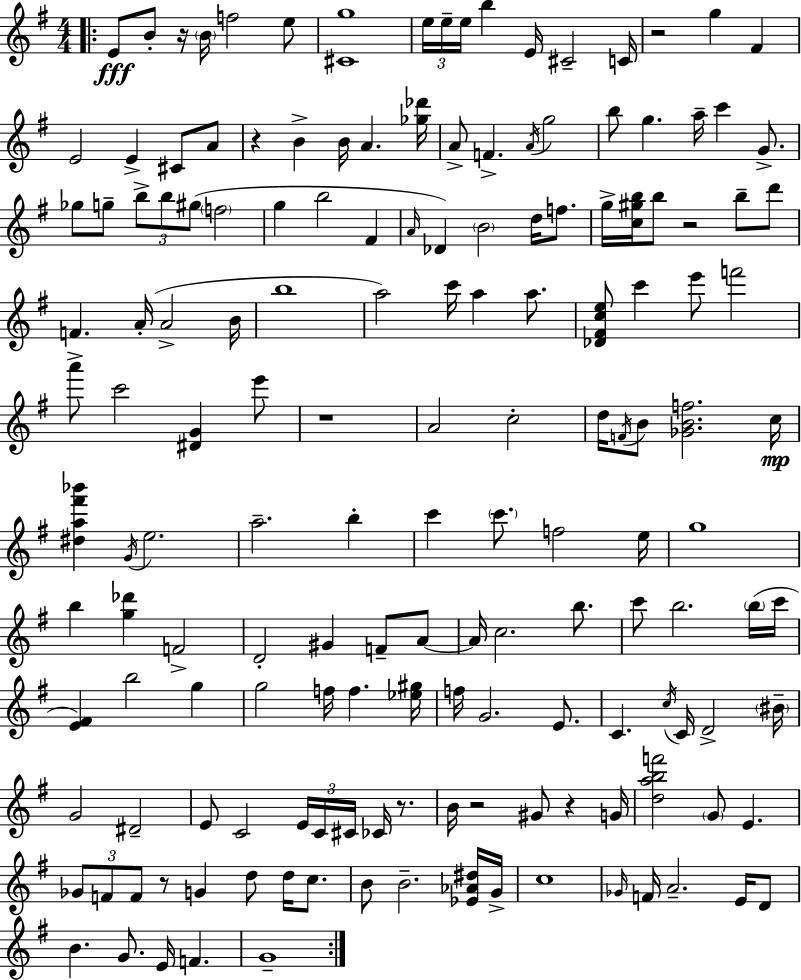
{
  \clef treble
  \numericTimeSignature
  \time 4/4
  \key g \major
  \repeat volta 2 { \bar ".|:" e'8\fff b'8-. r16 \parenthesize b'16 f''2 e''8 | <cis' g''>1 | \tuplet 3/2 { e''16 e''16-- e''16 } b''4 e'16 cis'2-- c'16 | r2 g''4 fis'4 | \break e'2 e'4-> cis'8 a'8 | r4 b'4-> b'16 a'4. <ges'' des'''>16 | a'8-> f'4.-> \acciaccatura { a'16 } g''2 | b''8 g''4. a''16-- c'''4 g'8.-> | \break ges''8 g''8-- \tuplet 3/2 { b''8-> b''8 gis''8( } \parenthesize f''2 | g''4 b''2 fis'4 | \grace { a'16 }) des'4 \parenthesize b'2 d''16 f''8. | g''16-> <c'' gis'' b''>16 b''8 r2 b''8-- d'''8 | \break f'4. a'16-.( a'2-> b'16 | b''1 | a''2) c'''16 a''4 a''8. | <des' fis' c'' e''>8 c'''4 e'''8 f'''2 | \break a'''8-> c'''2 <dis' g'>4 e'''8 | r1 | a'2 c''2-. | d''16 \acciaccatura { f'16 } b'8 <ges' b' f''>2. c''16\mp | \break <dis'' a'' fis''' bes'''>4 \acciaccatura { g'16 } e''2. | a''2.-- b''4-. | c'''4 \parenthesize c'''8. f''2 e''16 | g''1 | \break b''4 <g'' des'''>4 f'2-> | d'2-. gis'4 f'8-- a'8~ | a'16 c''2. b''8. | c'''8 b''2. \parenthesize b''16( c'''16 | \break <e' fis'>4) b''2 g''4 | g''2 f''16 f''4. <ees'' gis''>16 | f''16 g'2. e'8. | c'4. \acciaccatura { c''16 } c'16 d'2-> \parenthesize bis'16-- | \break g'2 dis'2-- | e'8 c'2 \tuplet 3/2 { e'16 c'16 cis'16 } ces'16 r8. | b'16 r2 gis'8 r4 g'16 | <d'' a'' b'' f'''>2 \parenthesize g'8 e'4. | \break \tuplet 3/2 { ges'8 f'8 f'8 } r8 g'4 d''8 d''16 c''8. | b'8 b'2.-- <ees' aes' dis''>16 g'16-> | c''1 | \grace { ges'16 } f'16 a'2.-- e'16 d'8 | \break b'4. g'8. e'16 f'4. | g'1-- | }
}